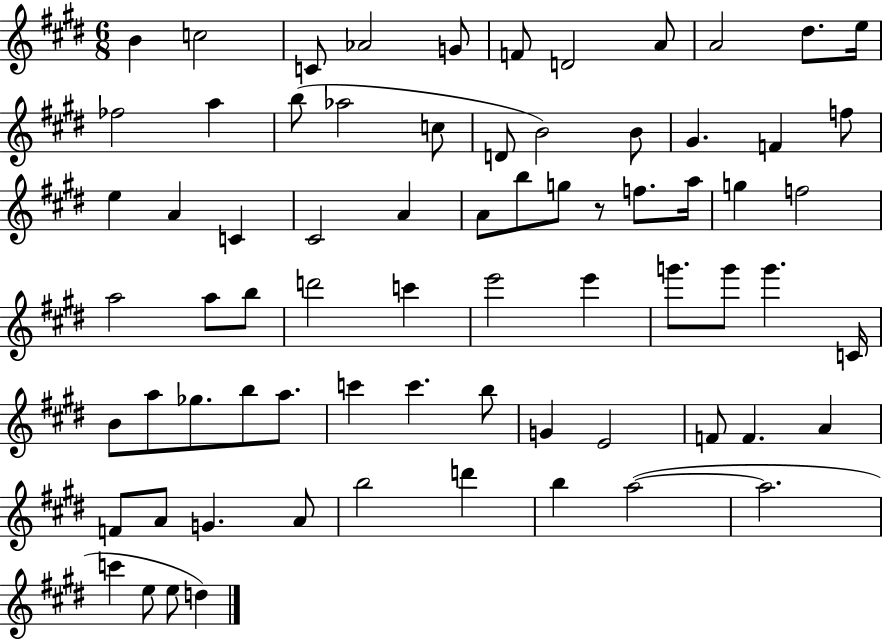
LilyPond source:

{
  \clef treble
  \numericTimeSignature
  \time 6/8
  \key e \major
  b'4 c''2 | c'8 aes'2 g'8 | f'8 d'2 a'8 | a'2 dis''8. e''16 | \break fes''2 a''4 | b''8( aes''2 c''8 | d'8 b'2) b'8 | gis'4. f'4 f''8 | \break e''4 a'4 c'4 | cis'2 a'4 | a'8 b''8 g''8 r8 f''8. a''16 | g''4 f''2 | \break a''2 a''8 b''8 | d'''2 c'''4 | e'''2 e'''4 | g'''8. g'''8 g'''4. c'16 | \break b'8 a''8 ges''8. b''8 a''8. | c'''4 c'''4. b''8 | g'4 e'2 | f'8 f'4. a'4 | \break f'8 a'8 g'4. a'8 | b''2 d'''4 | b''4 a''2~( | a''2. | \break c'''4 e''8 e''8 d''4) | \bar "|."
}